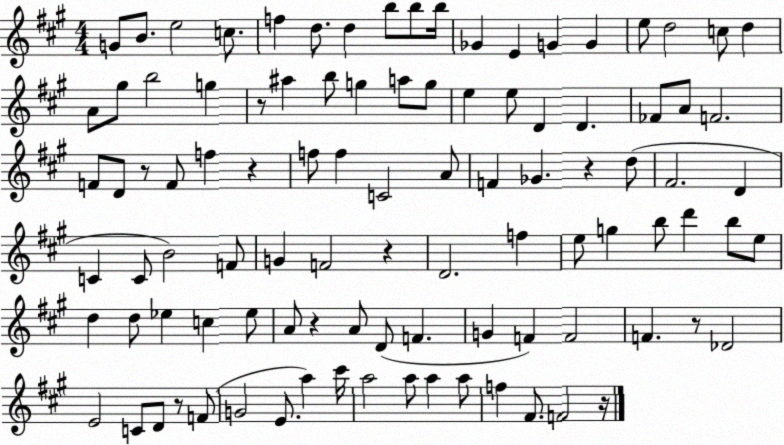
X:1
T:
M:4/4
L:1/8
K:A
=G B3/2 e4 =c3/2 | =f2 d3/2 d2 b b b/2 | _G2 E2 =G2 =G2 | e d4 =c d2 |
A g b4 =g2 | z ^a2 b =g2 =a =g | e2 e D2 D3 | _F A =F6 |
=F D z =F =f2 z2 | =f =f2 =C4 A | =F2 _G3 z2 (d | F6 D2 |
=C2 =C B4) =F | =G2 =F4 z2 | D6 =f2 | e =g2 b d'2 b e |
d2 d _e2 =c2 _e | A z2 A (D =F3 | =G2 =F2) =F4 | =F3 z _D4 |
E4 =C D z (=F | =G4 E3/2 a2) c'/2 | a4 a a2 a | =f2 ^F3/2 =F4 z/2 |]